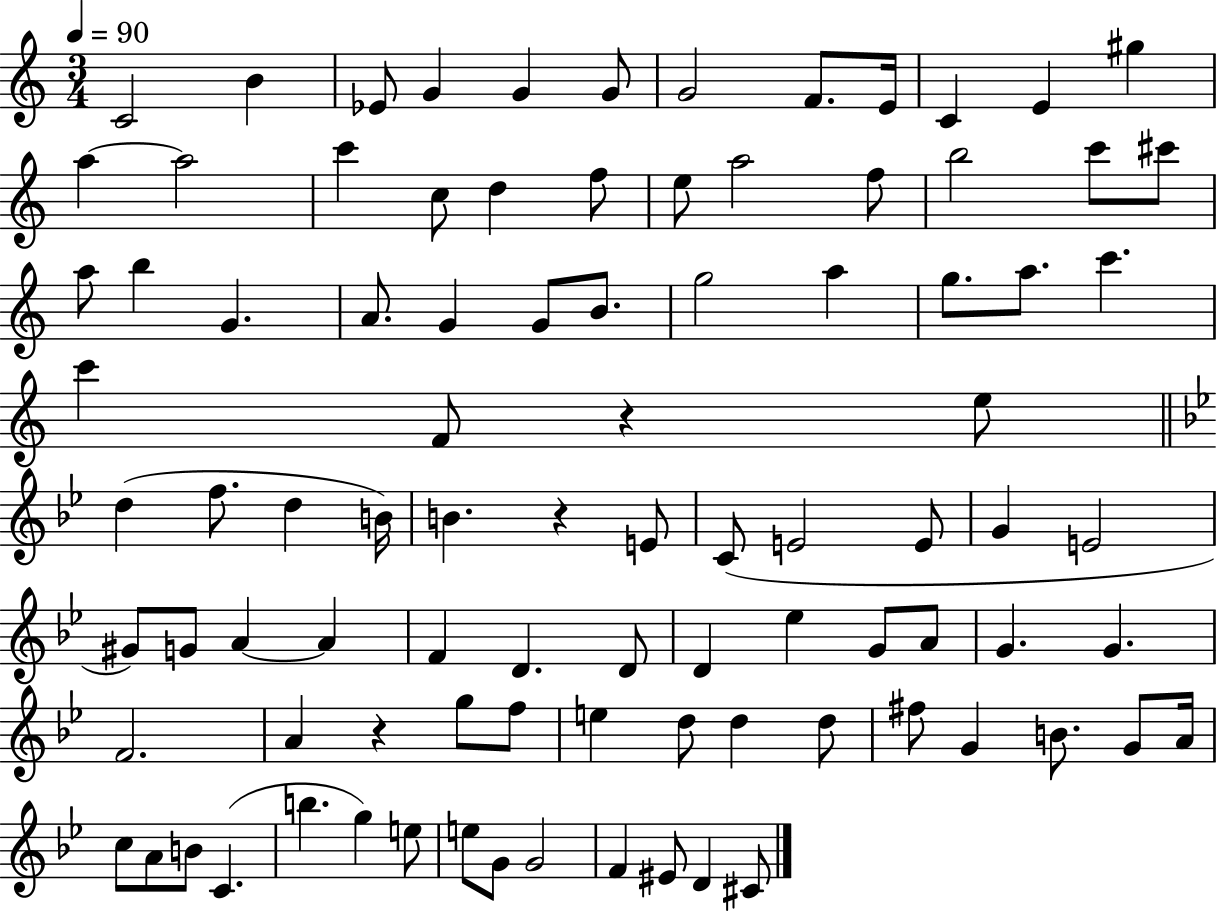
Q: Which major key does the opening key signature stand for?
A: C major